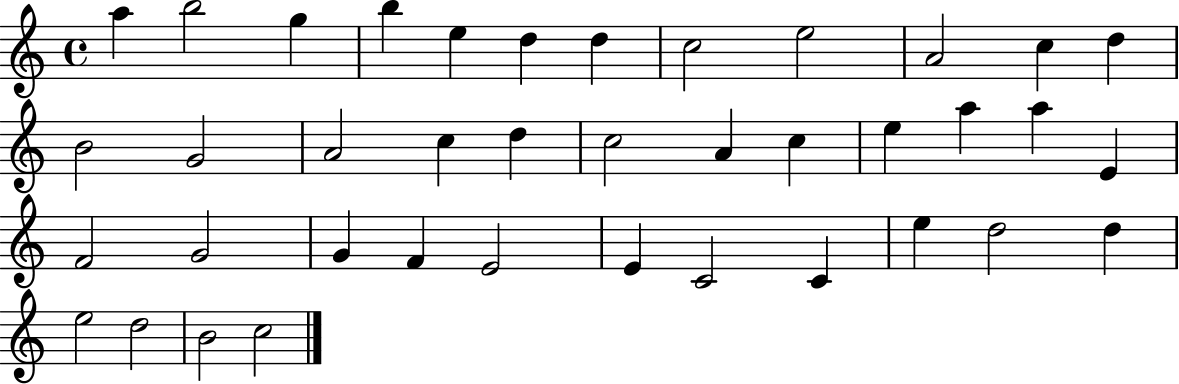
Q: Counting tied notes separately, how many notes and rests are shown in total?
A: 39